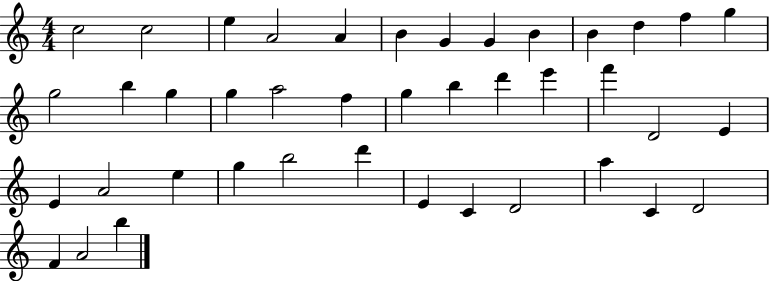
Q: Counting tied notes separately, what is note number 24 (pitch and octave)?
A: F6